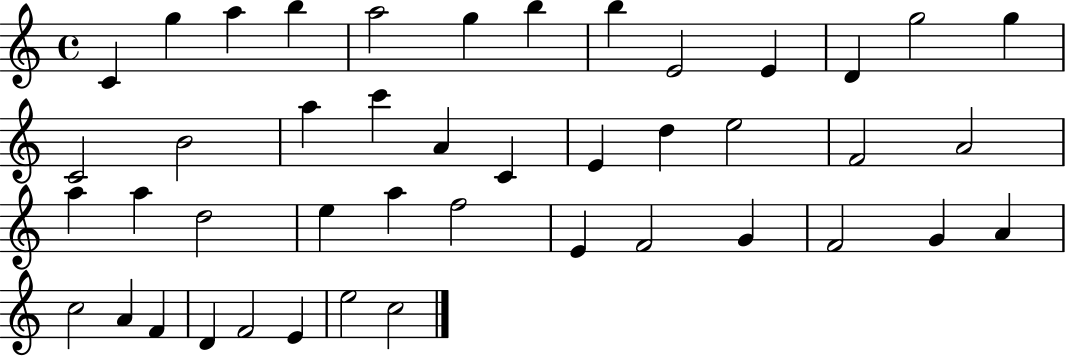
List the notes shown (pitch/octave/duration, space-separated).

C4/q G5/q A5/q B5/q A5/h G5/q B5/q B5/q E4/h E4/q D4/q G5/h G5/q C4/h B4/h A5/q C6/q A4/q C4/q E4/q D5/q E5/h F4/h A4/h A5/q A5/q D5/h E5/q A5/q F5/h E4/q F4/h G4/q F4/h G4/q A4/q C5/h A4/q F4/q D4/q F4/h E4/q E5/h C5/h